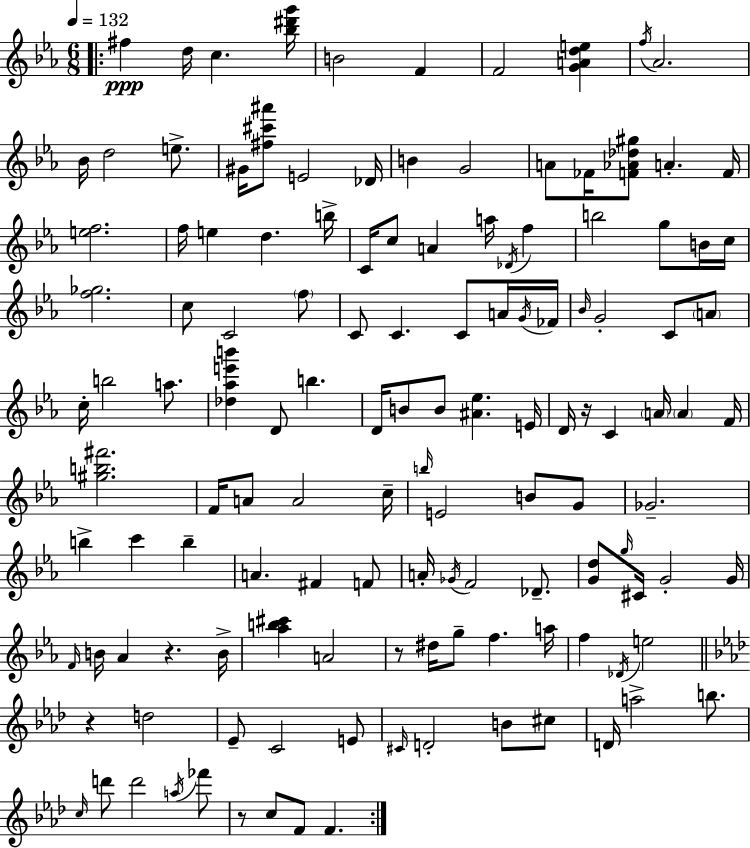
X:1
T:
M:6/8
L:1/8
Q:1/4=132
K:Eb
|: !ppp!^f2 d/2 c3 [b^d'g']/2 | =B4 F2 | F4 [G=Ad=e]2 | {/f/2} A6 |
B/2 d4 !accent!=e3/2 | ^G/2 [^f^c'^a'] =E4 _D/2 | =B2 G4 | =A _F/2 [=F_A_d^g] .=A3 =F/2 |
[=ef]6 | f/2 =e2 d3 !accent!=b/2 | C/2 c =A2 =a/2 {/_D/2} f2 | =b4 g =B/2 c/2 |
[f_g]6 | c C4 f | C C3 C =A/2 {/G/2} _F/2 | {B/2} .G4 C =A |
.c/2 =b4 =a3/2 | [_da=e'=b']2 =D =b3 | D/2 =B =B [^Ae]3 =E/2 | D/2 z/2 C2 =A/2 =A2 F/2 |
[^g=b^f']6 | F/2 =A =A4 !tenuto!c/2 | {=b/2} =E4 =B G | !tenuto!_G6 |
!accent!=b2 c'2 !tenuto!=b2 | =A3 ^F2 =F | .=A/2 {/_G/2} F4 !tenuto!_D3/2 | [Gd] {g/2} ^C/2 .G4 G/2 |
{F/2} =B/2 A2 z3 !accent!=B/2 | [a=b^c']2 =A4 | z ^d/2 !tenuto!g f3 =a/2 | f2 {/_D/2} =e4 ||
K:Ab
z2 =d4 | !tenuto!E C4 =E | {^C/2} .=D4 =B ^c | =D/2 !accent!=a4 =b3/2 |
{c/2} =d' =d'4 {/=a/2} _f' | z c F F3 :|